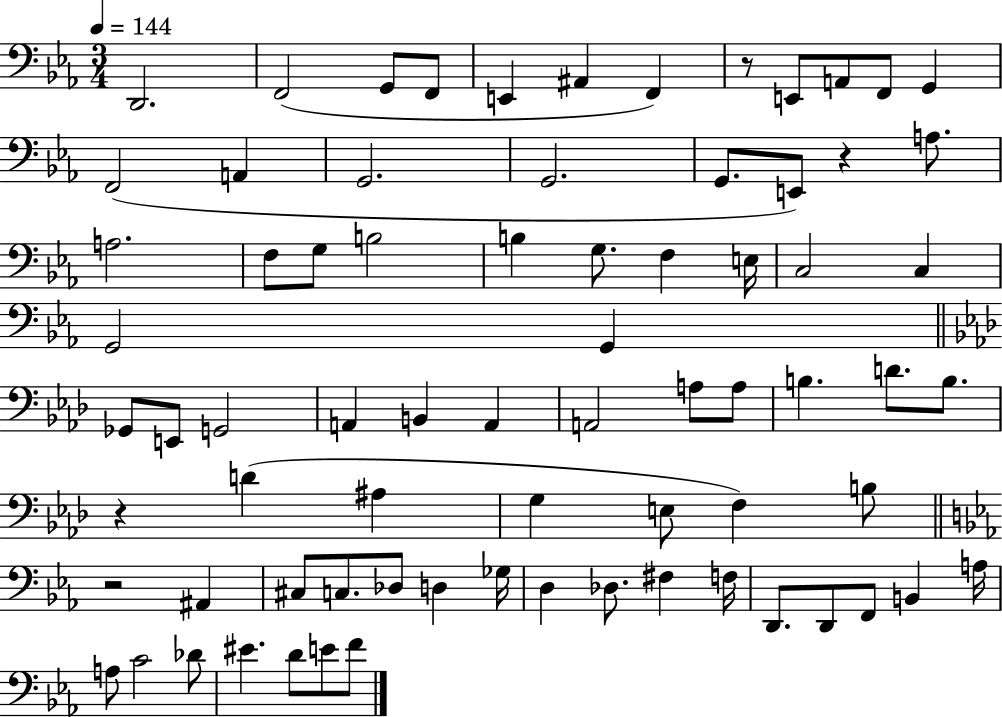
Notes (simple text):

D2/h. F2/h G2/e F2/e E2/q A#2/q F2/q R/e E2/e A2/e F2/e G2/q F2/h A2/q G2/h. G2/h. G2/e. E2/e R/q A3/e. A3/h. F3/e G3/e B3/h B3/q G3/e. F3/q E3/s C3/h C3/q G2/h G2/q Gb2/e E2/e G2/h A2/q B2/q A2/q A2/h A3/e A3/e B3/q. D4/e. B3/e. R/q D4/q A#3/q G3/q E3/e F3/q B3/e R/h A#2/q C#3/e C3/e. Db3/e D3/q Gb3/s D3/q Db3/e. F#3/q F3/s D2/e. D2/e F2/e B2/q A3/s A3/e C4/h Db4/e E#4/q. D4/e E4/e F4/e